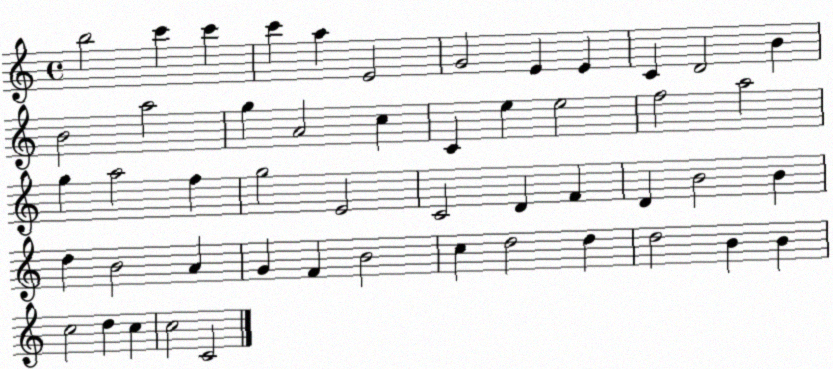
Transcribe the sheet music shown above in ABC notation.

X:1
T:
M:C
L:1/8
K:C
b4 c'2 c'2 | c'2 a2 E4 | G4 E2 E2 | C2 D4 B2 |
B4 a4 | g2 A4 c2 | C2 e2 e4 | f4 a4 |
g2 a4 f2 | g4 E4 | C4 D2 F2 | D2 B4 B2 |
d2 B4 A2 | G2 F2 B4 | c2 d4 d2 | d4 B2 B2 |
c4 d2 c2 | c4 C4 |]